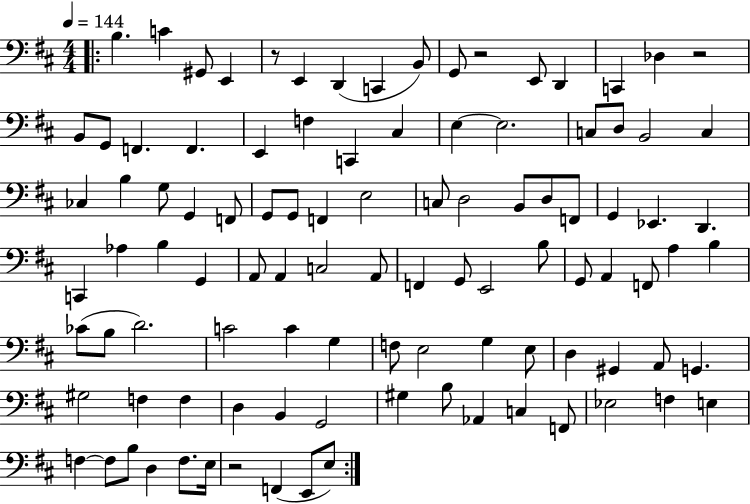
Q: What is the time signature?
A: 4/4